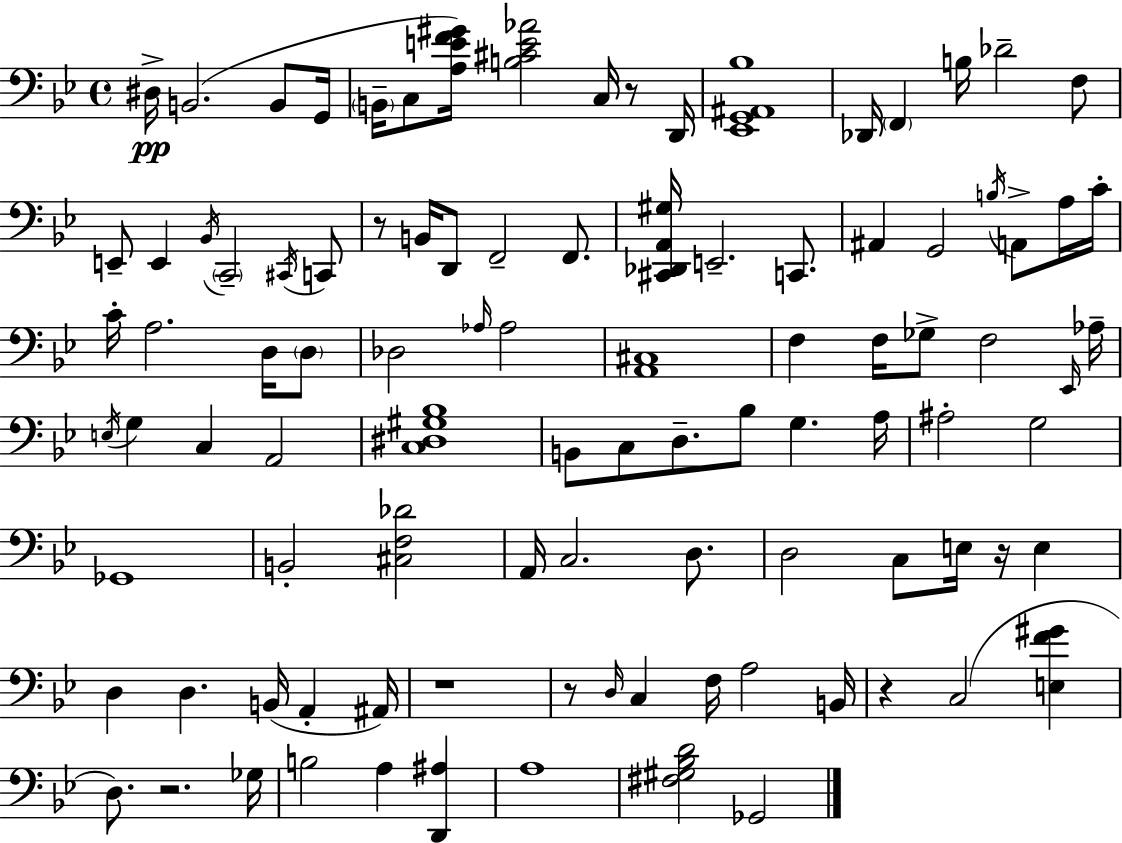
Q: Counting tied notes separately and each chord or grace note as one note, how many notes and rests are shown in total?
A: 99